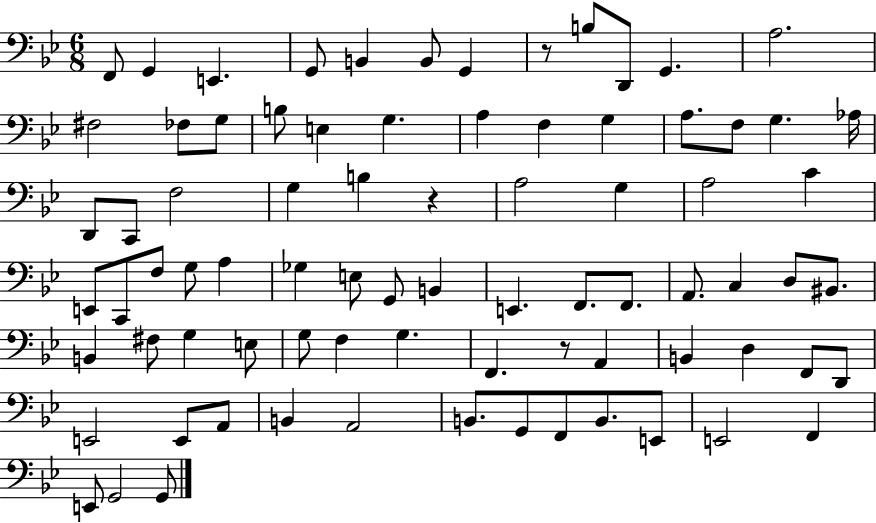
{
  \clef bass
  \numericTimeSignature
  \time 6/8
  \key bes \major
  f,8 g,4 e,4. | g,8 b,4 b,8 g,4 | r8 b8 d,8 g,4. | a2. | \break fis2 fes8 g8 | b8 e4 g4. | a4 f4 g4 | a8. f8 g4. aes16 | \break d,8 c,8 f2 | g4 b4 r4 | a2 g4 | a2 c'4 | \break e,8 c,8 f8 g8 a4 | ges4 e8 g,8 b,4 | e,4. f,8. f,8. | a,8. c4 d8 bis,8. | \break b,4 fis8 g4 e8 | g8 f4 g4. | f,4. r8 a,4 | b,4 d4 f,8 d,8 | \break e,2 e,8 a,8 | b,4 a,2 | b,8. g,8 f,8 b,8. e,8 | e,2 f,4 | \break e,8 g,2 g,8 | \bar "|."
}